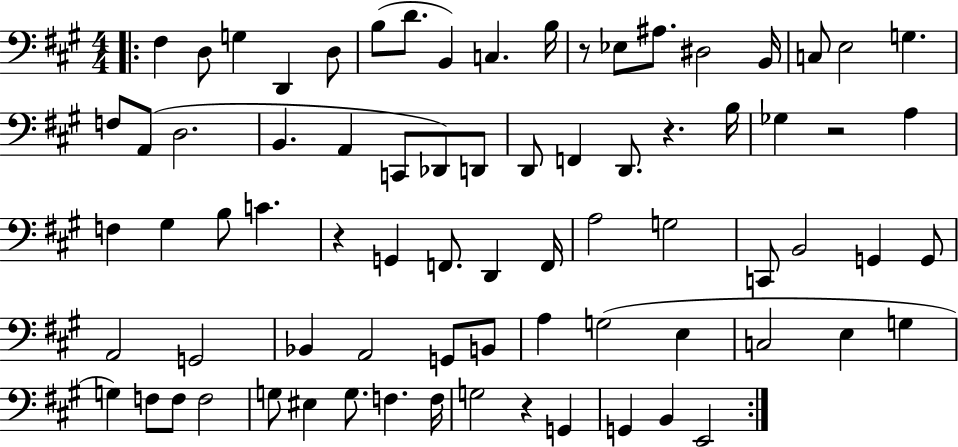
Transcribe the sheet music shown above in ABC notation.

X:1
T:
M:4/4
L:1/8
K:A clef=bass
|: F,2 D, =G,2 D,,2 D, | (B, D3/2 B,,2) =C,3 B,/2 | z _E, ^A,3/2 ^D,4 B,,/2 | =C, E,4 =G,3 |
=F, (A,, D,6 | B,,3 A,,2 =C,, _D,,) =D,, | D,, =F,,2 D,,3/2 z3 B,/2 | _G,2 z4 A,2 |
=F,2 G,2 B, =C3 | z2 =G,,2 =F,,3/2 D,,2 =F,,/2 | A,4 =G,4 | =C,, B,,4 =G,,2 =G,, |
A,,4 =G,,4 | _B,,2 A,,4 =G,, =B,, | A,2 (=G,4 E,2 | =C,4 E,2 =G,2 |
=G,2) =F, =F, =F,4 | =G, ^E,2 =G,3/2 =F,3 =F,/2 | =G,4 z2 =G,,2 | =G,,2 B,,2 E,,4 :|